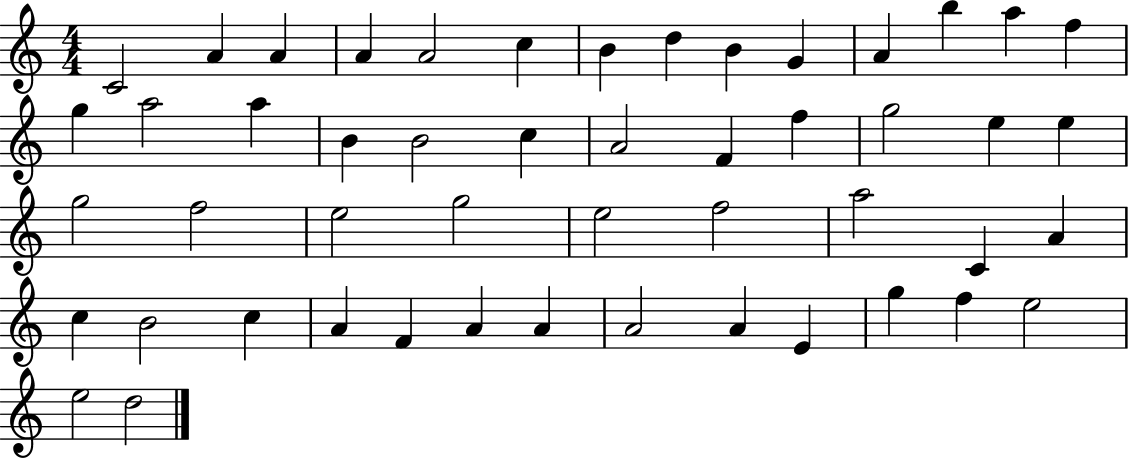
C4/h A4/q A4/q A4/q A4/h C5/q B4/q D5/q B4/q G4/q A4/q B5/q A5/q F5/q G5/q A5/h A5/q B4/q B4/h C5/q A4/h F4/q F5/q G5/h E5/q E5/q G5/h F5/h E5/h G5/h E5/h F5/h A5/h C4/q A4/q C5/q B4/h C5/q A4/q F4/q A4/q A4/q A4/h A4/q E4/q G5/q F5/q E5/h E5/h D5/h